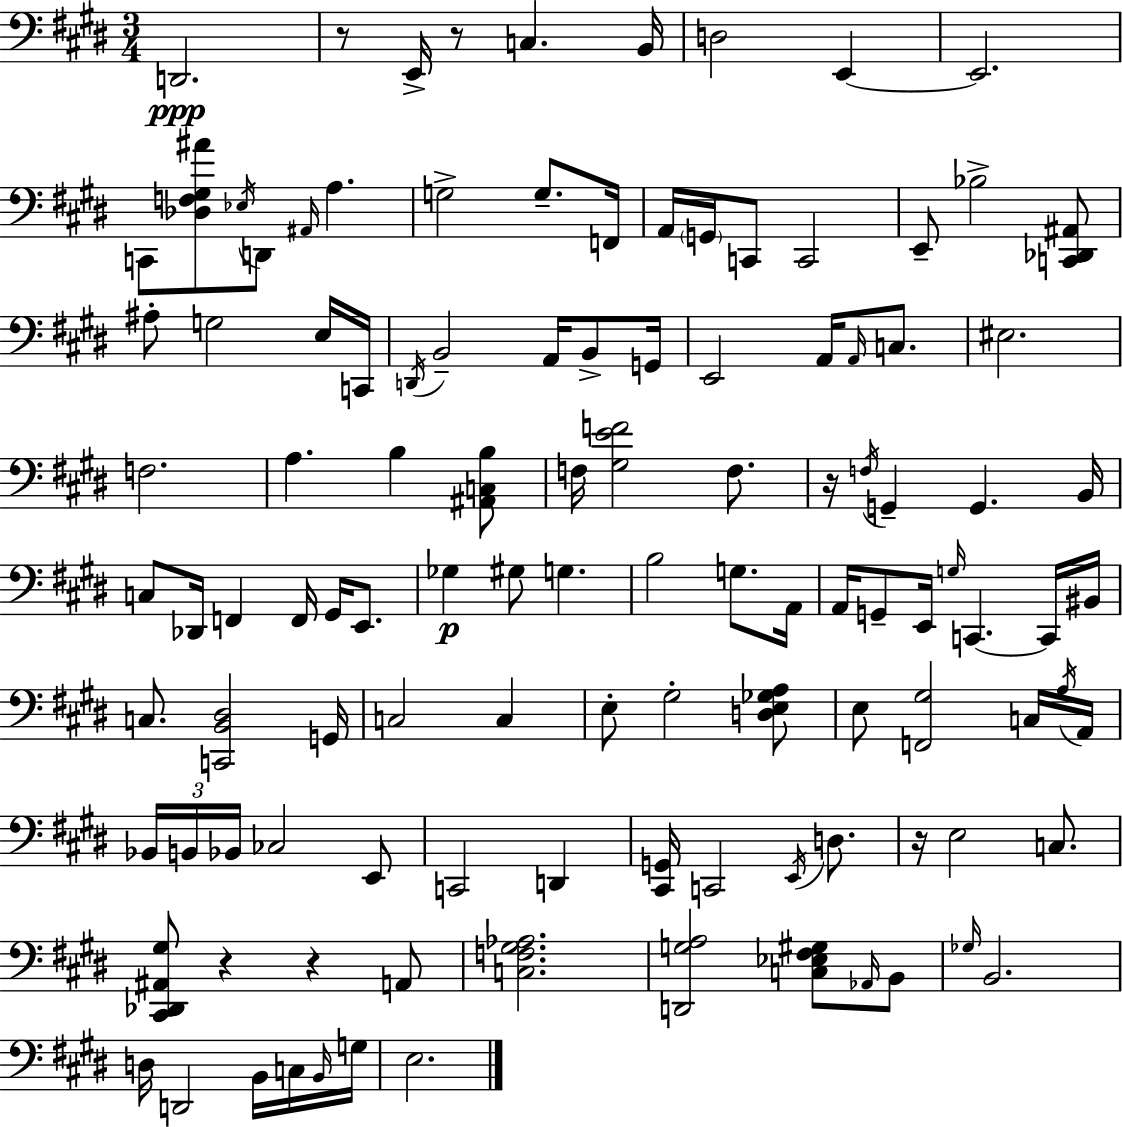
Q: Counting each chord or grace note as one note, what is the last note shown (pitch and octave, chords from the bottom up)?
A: E3